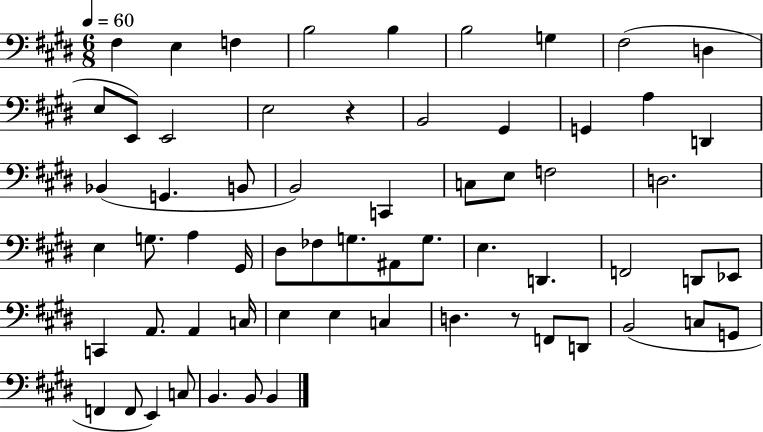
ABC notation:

X:1
T:
M:6/8
L:1/8
Q:1/4=60
K:E clef=bass
F,2 E,2 =F,2 | B,4 B,2 | B,4 =G,2 | (F,4 =D,2 |
E, E,,) E,,4 | E,4 z2 | B,,4 G,,2 | =G,,2 A,2 =D,,2 |
(_B,,2 =G,,3 =B,, | B,,4) =C,,2 | =C, E, =F,4 | =D,6 |
E,2 =G,3/2 A,2 ^G,,/2 | D, _F, =G,3/2 ^A,, =G,3/2 | E,3 =D,,3 | =F,,4 =D,, _E,, |
=C,,2 A,,3/2 A,,2 =C,/2 | E,2 E,2 =C,2 | =D,3 z =F,, =D,, | (B,,4 =C, =G,, |
=F,,2 =F,, E,,2) =C, | B,,3 B,, B,,2 |]